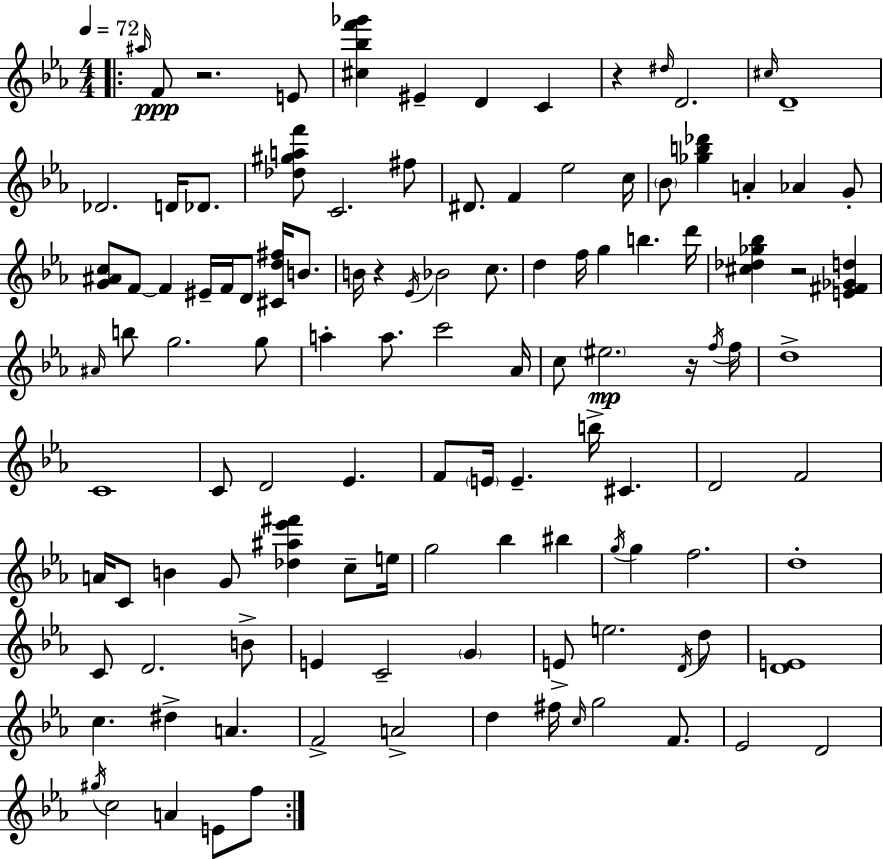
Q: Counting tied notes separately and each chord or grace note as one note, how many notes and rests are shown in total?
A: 116